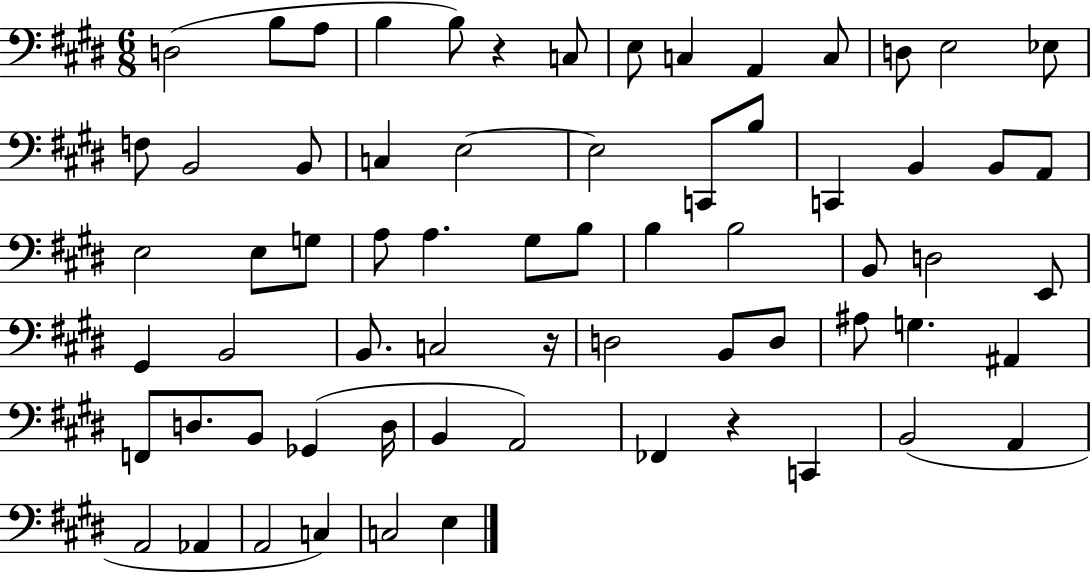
D3/h B3/e A3/e B3/q B3/e R/q C3/e E3/e C3/q A2/q C3/e D3/e E3/h Eb3/e F3/e B2/h B2/e C3/q E3/h E3/h C2/e B3/e C2/q B2/q B2/e A2/e E3/h E3/e G3/e A3/e A3/q. G#3/e B3/e B3/q B3/h B2/e D3/h E2/e G#2/q B2/h B2/e. C3/h R/s D3/h B2/e D3/e A#3/e G3/q. A#2/q F2/e D3/e. B2/e Gb2/q D3/s B2/q A2/h Fb2/q R/q C2/q B2/h A2/q A2/h Ab2/q A2/h C3/q C3/h E3/q